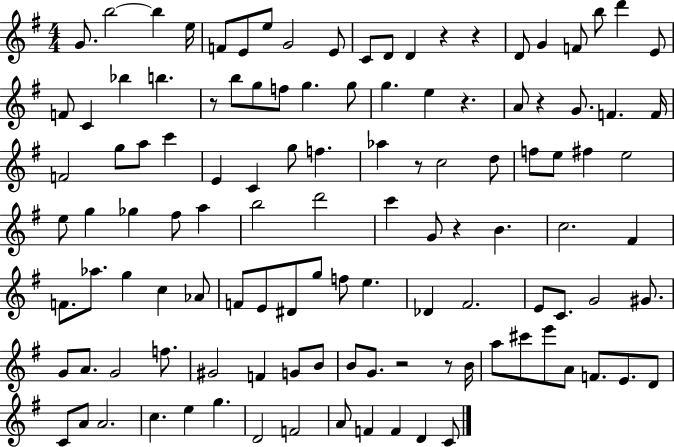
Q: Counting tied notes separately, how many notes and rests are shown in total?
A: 117